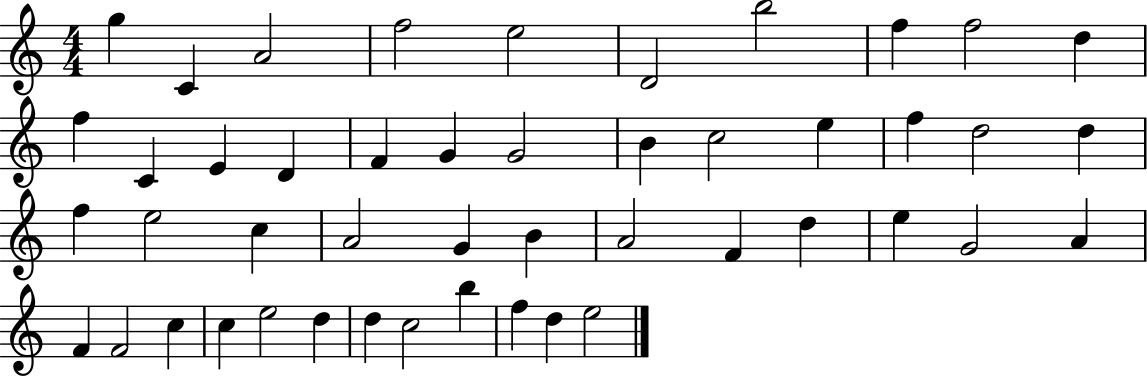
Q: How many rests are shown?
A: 0